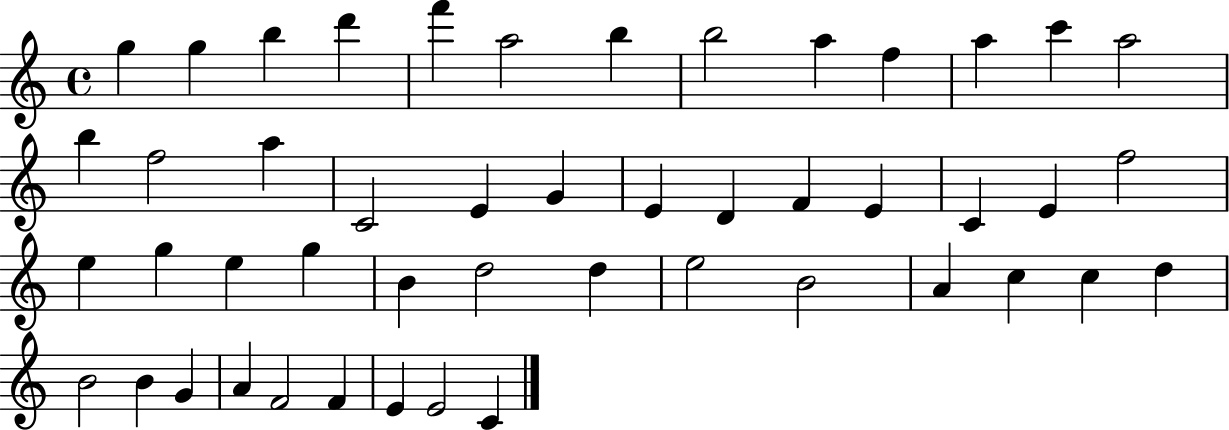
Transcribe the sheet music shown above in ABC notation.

X:1
T:
M:C
L:1/8
K:C
g2 g2 b2 d'2 | f'2 a4 b2 | b4 a2 f2 | a2 c'2 a4 |
b2 f4 a2 | C4 E2 G2 | E2 D2 F2 E2 | C2 E2 f4 |
e2 g2 e2 g2 | B2 d4 d2 | e4 B4 | A2 c2 c2 d2 |
B4 B2 G2 | A2 F4 F2 | E2 E4 C2 |]